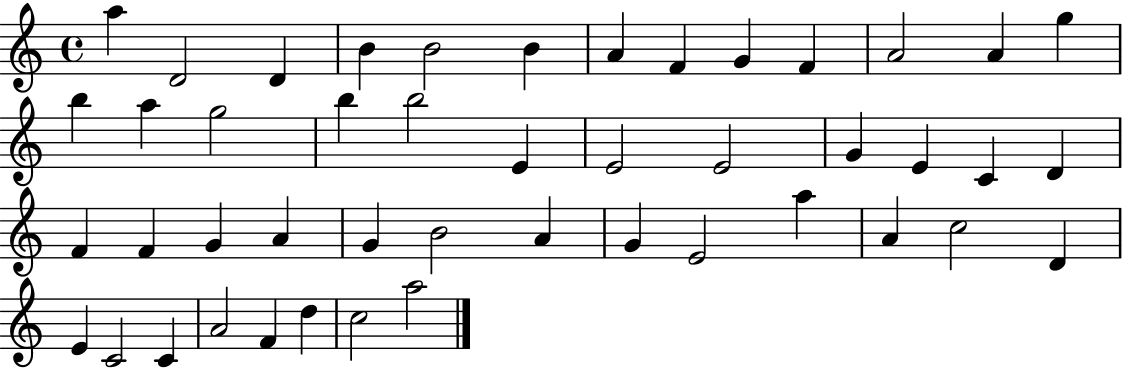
{
  \clef treble
  \time 4/4
  \defaultTimeSignature
  \key c \major
  a''4 d'2 d'4 | b'4 b'2 b'4 | a'4 f'4 g'4 f'4 | a'2 a'4 g''4 | \break b''4 a''4 g''2 | b''4 b''2 e'4 | e'2 e'2 | g'4 e'4 c'4 d'4 | \break f'4 f'4 g'4 a'4 | g'4 b'2 a'4 | g'4 e'2 a''4 | a'4 c''2 d'4 | \break e'4 c'2 c'4 | a'2 f'4 d''4 | c''2 a''2 | \bar "|."
}